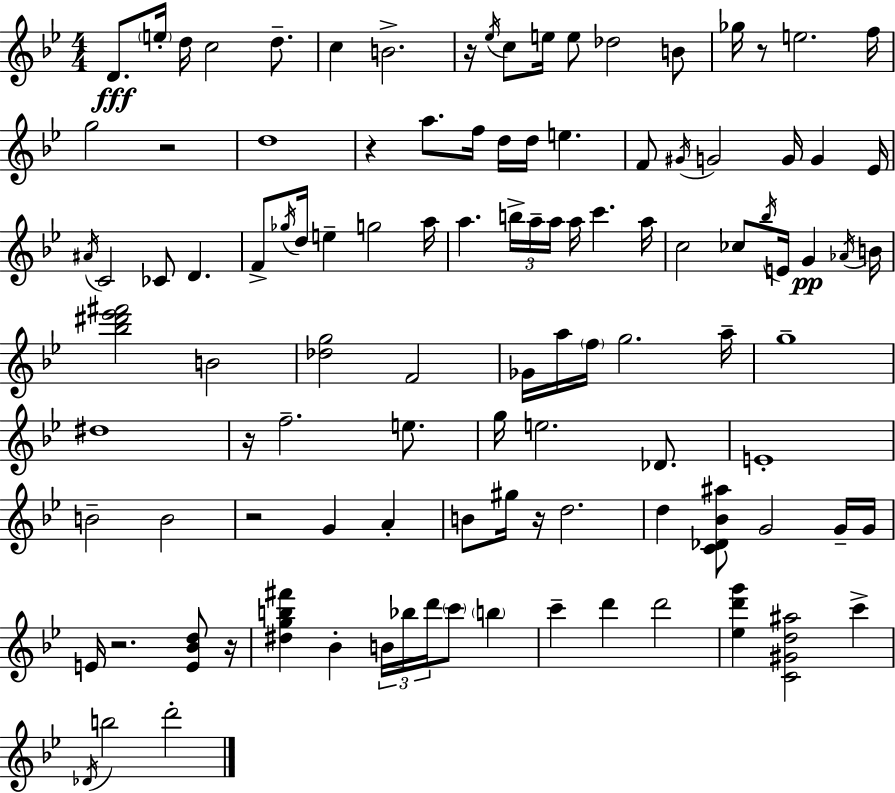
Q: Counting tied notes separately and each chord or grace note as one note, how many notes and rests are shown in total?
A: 109